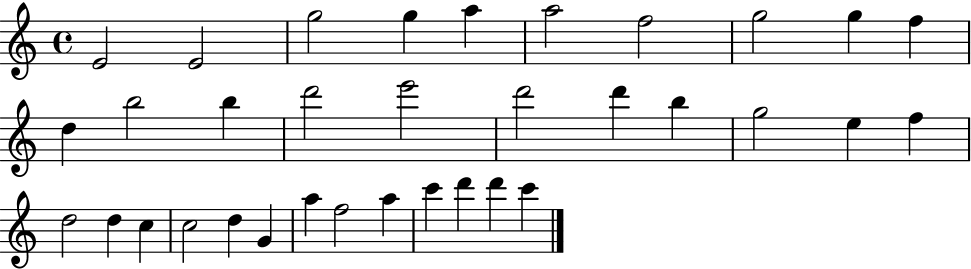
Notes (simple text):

E4/h E4/h G5/h G5/q A5/q A5/h F5/h G5/h G5/q F5/q D5/q B5/h B5/q D6/h E6/h D6/h D6/q B5/q G5/h E5/q F5/q D5/h D5/q C5/q C5/h D5/q G4/q A5/q F5/h A5/q C6/q D6/q D6/q C6/q